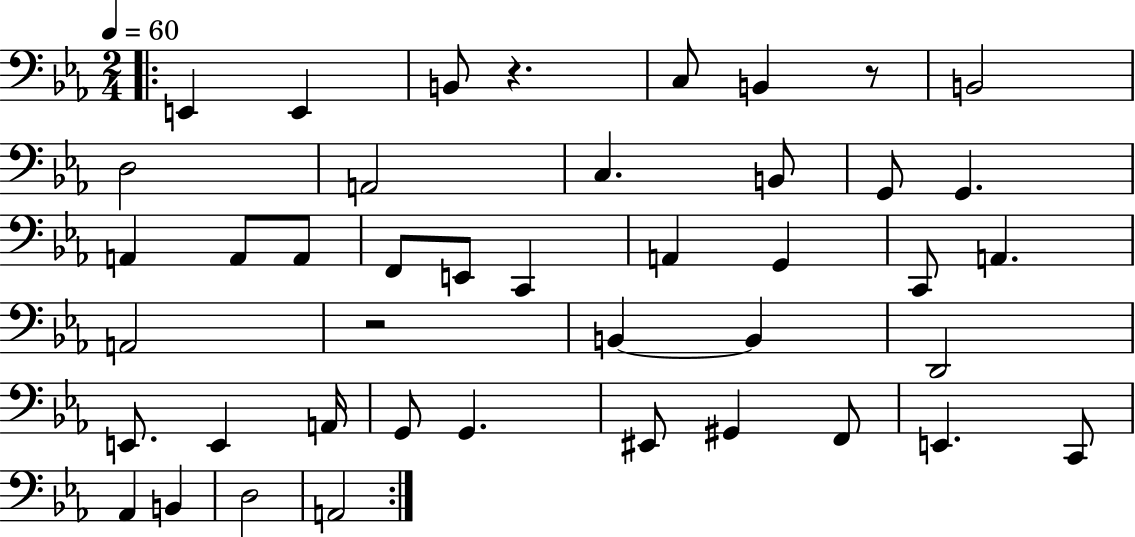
X:1
T:
M:2/4
L:1/8
Q:1/4=60
K:Eb clef=bass
|: =E,,2 =E,,2 | =B,, z3 | C, =B,,2 z | =B,,4 |
D,4 | =A,,4 | C,3 =B,, | G,, G,,3 |
=A,,2 =A,, =A,, | F,, =E,, C,,2 | =A,,2 G,,2 | C,, =A,,3 |
=A,,4 | z4 | =B,,2- =B,,2 | D,,4 |
=E,,3/2 =E,,2 =A,,/2 | G,, G,,3 | ^E,, ^G,,2 F,, | =E,,3 C,, |
A,,2 =B,,2 | D,4 | =A,,4 :|